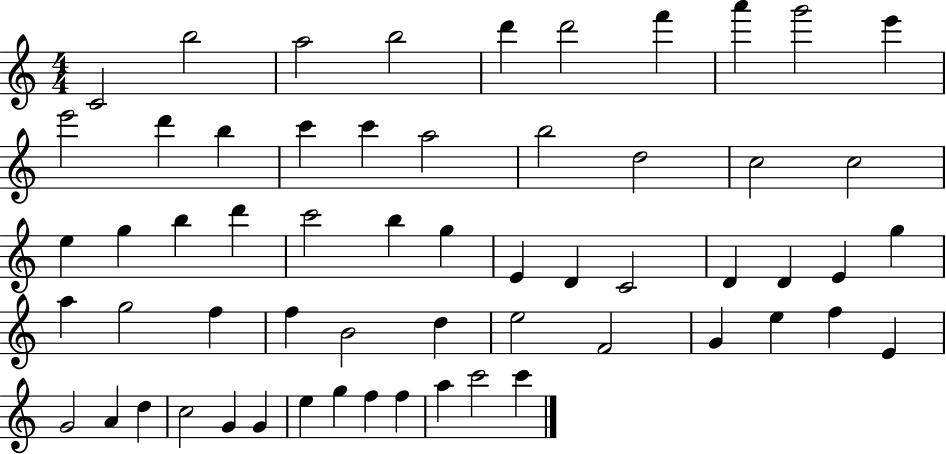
C4/h B5/h A5/h B5/h D6/q D6/h F6/q A6/q G6/h E6/q E6/h D6/q B5/q C6/q C6/q A5/h B5/h D5/h C5/h C5/h E5/q G5/q B5/q D6/q C6/h B5/q G5/q E4/q D4/q C4/h D4/q D4/q E4/q G5/q A5/q G5/h F5/q F5/q B4/h D5/q E5/h F4/h G4/q E5/q F5/q E4/q G4/h A4/q D5/q C5/h G4/q G4/q E5/q G5/q F5/q F5/q A5/q C6/h C6/q